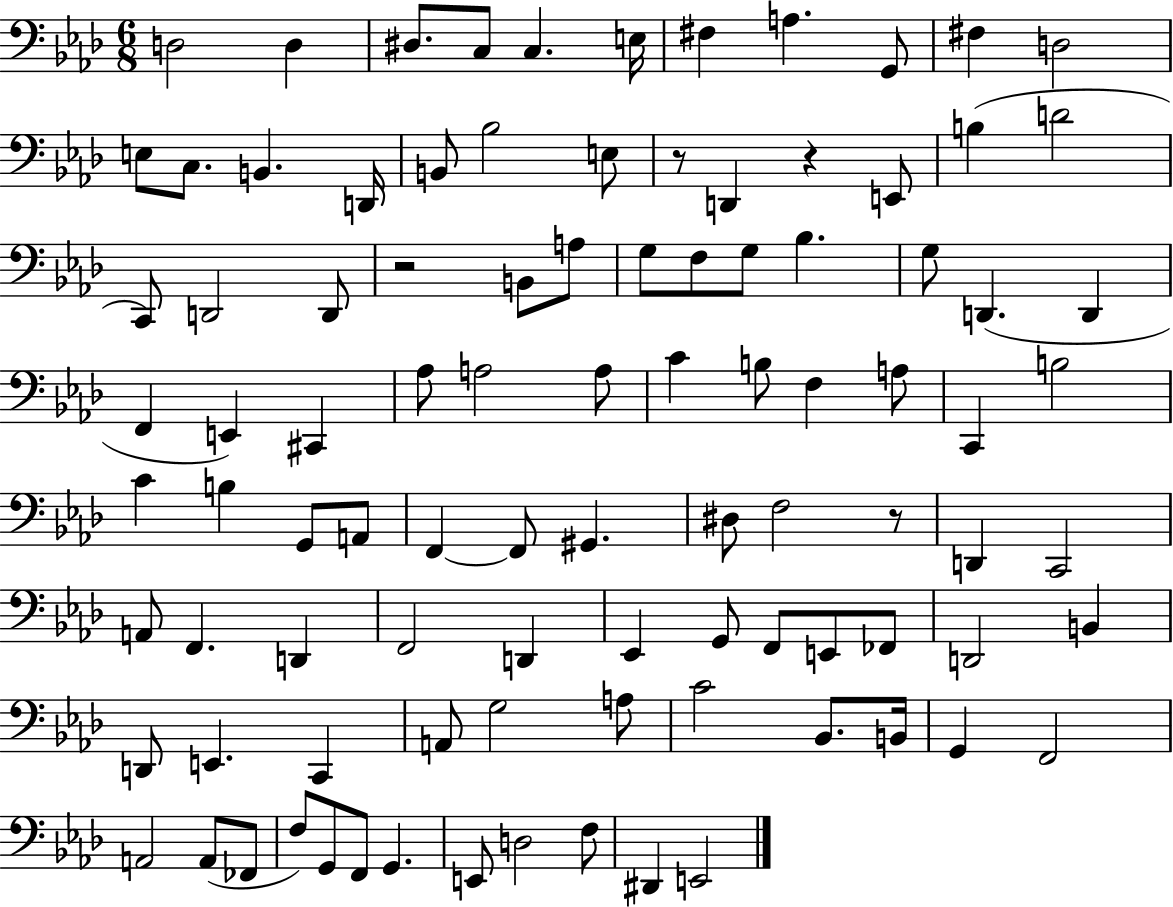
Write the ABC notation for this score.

X:1
T:
M:6/8
L:1/8
K:Ab clef=bass
=D,4 =D,2 | ^D,3/2 C, C,3 =E,/2 | ^F,2 =A,3 G,, | ^F,2 =D,4 |
=E, C,3/2 =B,,3 =D,,/2 | =B,, _B,4 =E, | z =D,,2 z2 =E,, | (=B,2 =D4 |
C,,) =D,,4 =D,, | z4 =B,, =A, | G, F, G, B,3 | G, (=D,,3 =D,,2 |
F,,2 =E,,2) ^C,,2 | A, =A,4 =A, | C2 =B, F,2 =A, | C,,2 =B,4 |
C2 =B,2 G,, =A,, | F,,2- F,, ^G,,3 | ^D, F,4 z | =D,,2 C,,4 |
=A,, F,,3 =D,,2 | F,,4 =D,,2 | E,,2 G,, F,, =E,, _F,, | =D,,4 =B,,2 |
=D,, =E,,3 C,,2 | =A,, G,4 =A, | C4 B,,3/2 =B,,/2 | G,,2 F,,4 |
=A,,4 (=A,, _F,, | F,) G,, F,, G,,3 | =E,, =D,4 F, | ^D,,2 =E,,4 |]